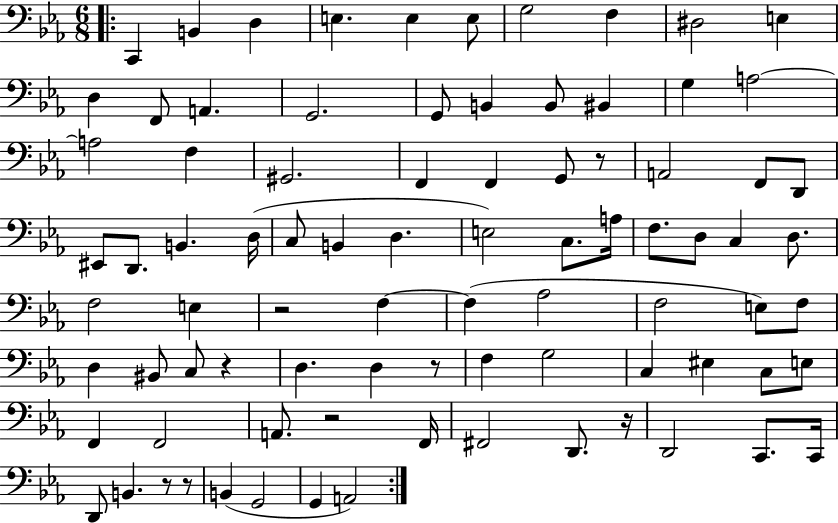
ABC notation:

X:1
T:
M:6/8
L:1/8
K:Eb clef=bass
|: C,,2 =B,,2 D,2 | =E,3 =E,2 =E, | G,4 F,2 | ^D,4 =E,2 |
D,2 F,, =A,,3 | G,,6 | G,, =B,,2 =B,, ^B,,2 | G,2 =A,4- |
=A,4 F,2 | ^G,,6 | F,,2 F,,2 G,, z | =A,,4 F,, D,, |
^E,, D,,3/2 =B,,3 (D,/2 | C, =B,,2 D,3 | =E,4) C,3/2 =A,/2 | F,3/2 D, C,2 D,3/2 |
F,4 =E,2 | z4 F,2- | (F,2 A,4 | F,4 =E,) F, |
D,2 ^B,, C, z2 | D,3 D,2 z | F,2 G,4 | C,2 ^E,2 C, =E, |
F,,2 F,,4 | =A,,3/2 z4 F,,/2 | ^F,,4 D,,3/2 z/2 | D,,4 C,,3/2 C,,/2 |
D,, =B,,3 z z | (=B,,2 G,,4 | G,,2 =A,,4) :|